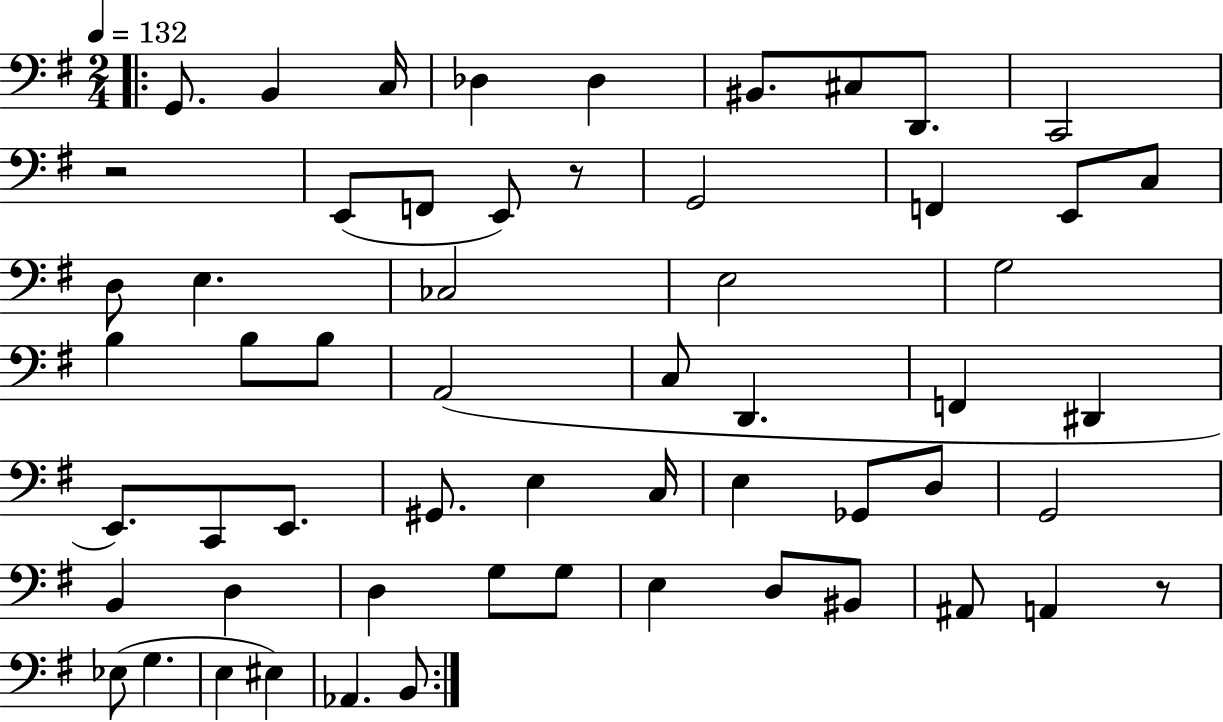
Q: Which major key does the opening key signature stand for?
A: G major